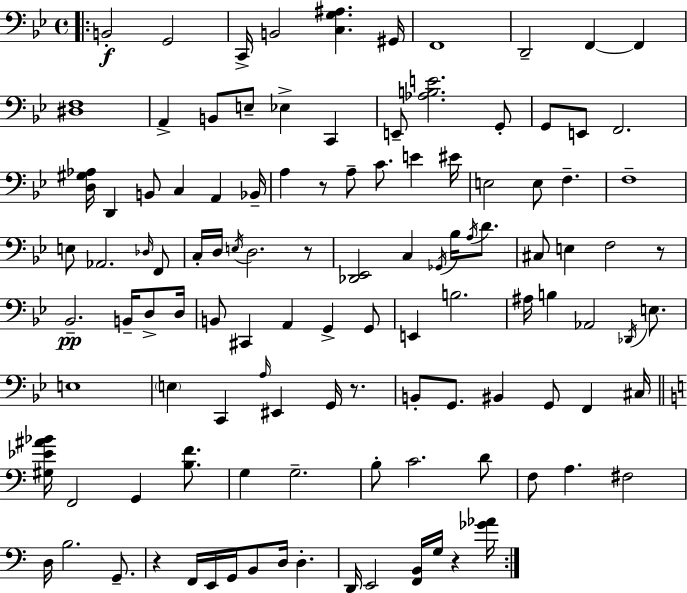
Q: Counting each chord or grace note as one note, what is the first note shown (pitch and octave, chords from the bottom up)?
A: B2